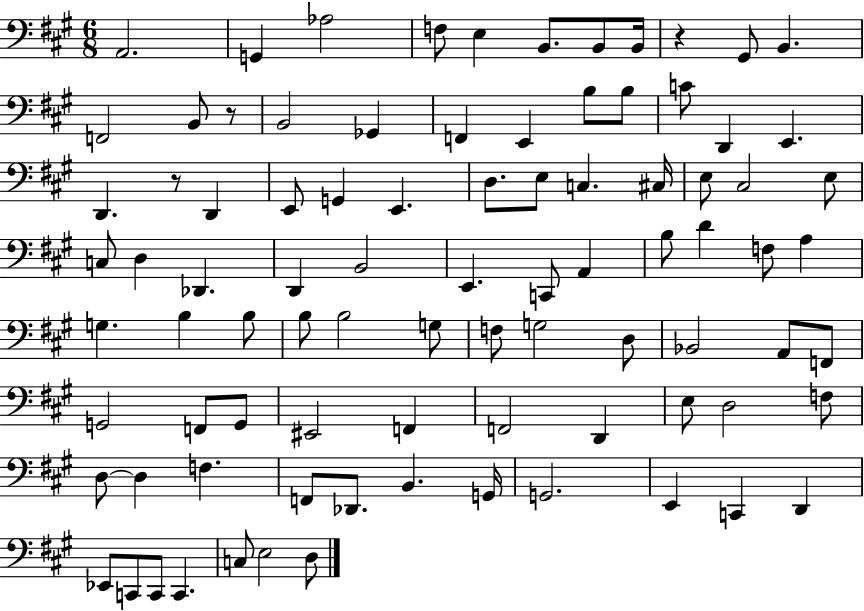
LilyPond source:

{
  \clef bass
  \numericTimeSignature
  \time 6/8
  \key a \major
  a,2. | g,4 aes2 | f8 e4 b,8. b,8 b,16 | r4 gis,8 b,4. | \break f,2 b,8 r8 | b,2 ges,4 | f,4 e,4 b8 b8 | c'8 d,4 e,4. | \break d,4. r8 d,4 | e,8 g,4 e,4. | d8. e8 c4. cis16 | e8 cis2 e8 | \break c8 d4 des,4. | d,4 b,2 | e,4. c,8 a,4 | b8 d'4 f8 a4 | \break g4. b4 b8 | b8 b2 g8 | f8 g2 d8 | bes,2 a,8 f,8 | \break g,2 f,8 g,8 | eis,2 f,4 | f,2 d,4 | e8 d2 f8 | \break d8~ d4 f4. | f,8 des,8. b,4. g,16 | g,2. | e,4 c,4 d,4 | \break ees,8 c,8 c,8 c,4. | c8 e2 d8 | \bar "|."
}